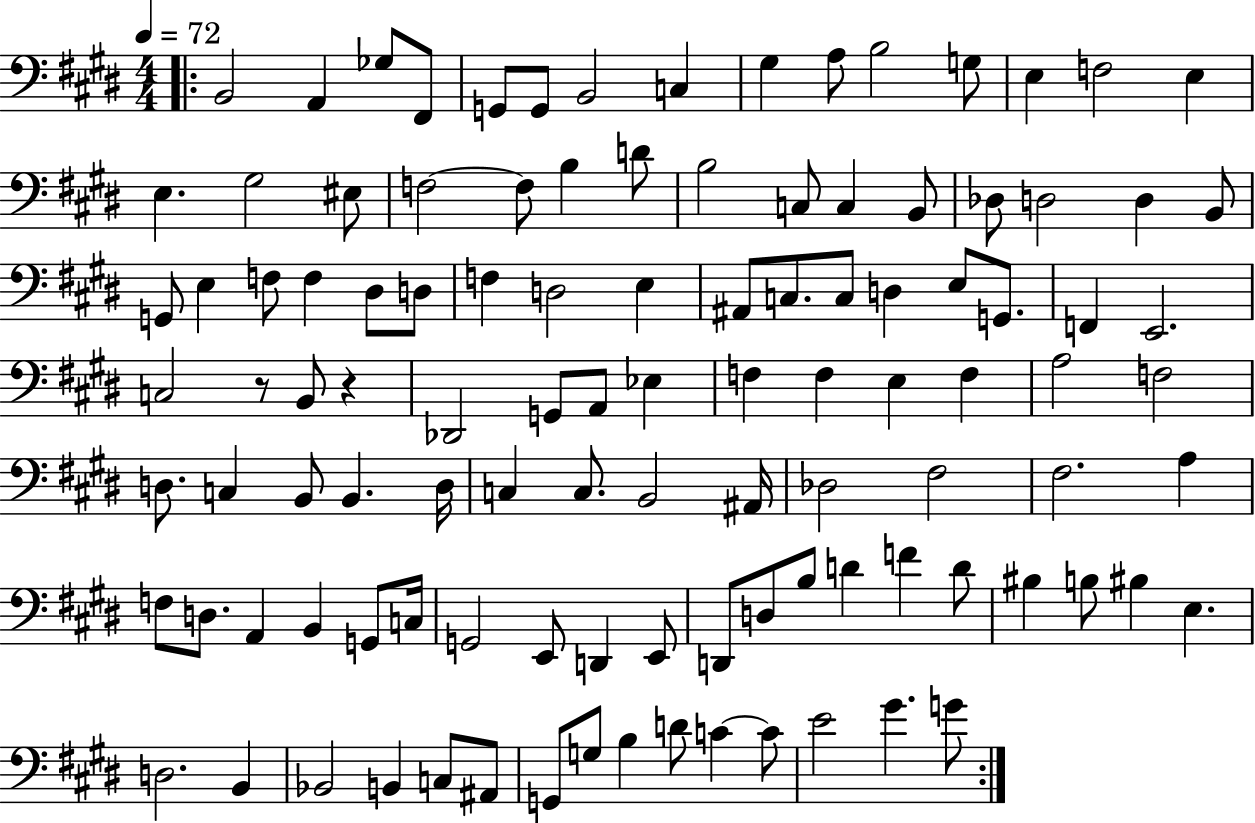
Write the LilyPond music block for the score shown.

{
  \clef bass
  \numericTimeSignature
  \time 4/4
  \key e \major
  \tempo 4 = 72
  \repeat volta 2 { \bar ".|:" b,2 a,4 ges8 fis,8 | g,8 g,8 b,2 c4 | gis4 a8 b2 g8 | e4 f2 e4 | \break e4. gis2 eis8 | f2~ f8 b4 d'8 | b2 c8 c4 b,8 | des8 d2 d4 b,8 | \break g,8 e4 f8 f4 dis8 d8 | f4 d2 e4 | ais,8 c8. c8 d4 e8 g,8. | f,4 e,2. | \break c2 r8 b,8 r4 | des,2 g,8 a,8 ees4 | f4 f4 e4 f4 | a2 f2 | \break d8. c4 b,8 b,4. d16 | c4 c8. b,2 ais,16 | des2 fis2 | fis2. a4 | \break f8 d8. a,4 b,4 g,8 c16 | g,2 e,8 d,4 e,8 | d,8 d8 b8 d'4 f'4 d'8 | bis4 b8 bis4 e4. | \break d2. b,4 | bes,2 b,4 c8 ais,8 | g,8 g8 b4 d'8 c'4~ c'8 | e'2 gis'4. g'8 | \break }
}